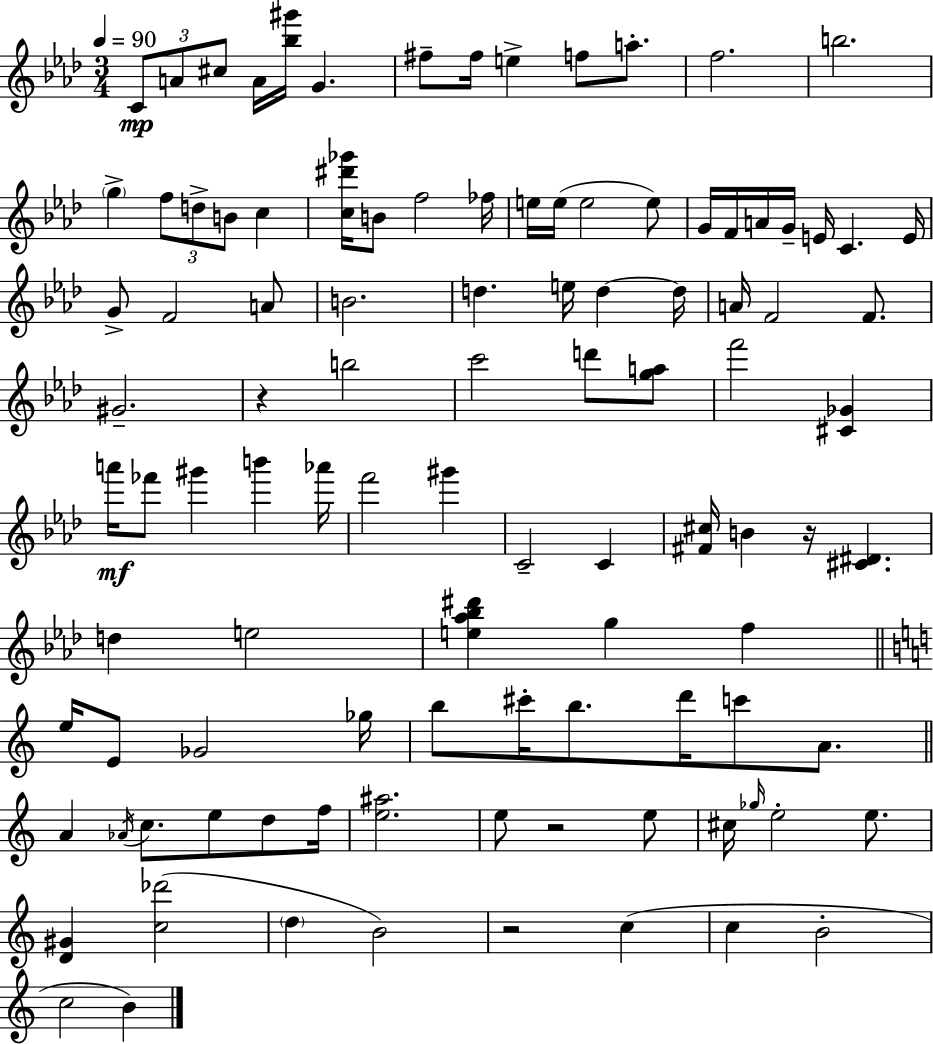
{
  \clef treble
  \numericTimeSignature
  \time 3/4
  \key f \minor
  \tempo 4 = 90
  \tuplet 3/2 { c'8\mp a'8 cis''8 } a'16 <bes'' gis'''>16 g'4. | fis''8-- fis''16 e''4-> f''8 a''8.-. | f''2. | b''2. | \break \parenthesize g''4-> \tuplet 3/2 { f''8 d''8-> b'8 } c''4 | <c'' dis''' ges'''>16 b'8 f''2 fes''16 | e''16 e''16( e''2 e''8) | g'16 f'16 a'16 g'16-- e'16 c'4. e'16 | \break g'8-> f'2 a'8 | b'2. | d''4. e''16 d''4~ d''16 | a'16 f'2 f'8. | \break gis'2.-- | r4 b''2 | c'''2 d'''8 <g'' a''>8 | f'''2 <cis' ges'>4 | \break a'''16\mf fes'''8 gis'''4 b'''4 aes'''16 | f'''2 gis'''4 | c'2-- c'4 | <fis' cis''>16 b'4 r16 <cis' dis'>4. | \break d''4 e''2 | <e'' aes'' bes'' dis'''>4 g''4 f''4 | \bar "||" \break \key c \major e''16 e'8 ges'2 ges''16 | b''8 cis'''16-. b''8. d'''16 c'''8 a'8. | \bar "||" \break \key a \minor a'4 \acciaccatura { aes'16 } c''8. e''8 d''8 f''16 | <e'' ais''>2. | e''8 r2 e''8 | cis''16 \grace { ges''16 } e''2-. e''8. | \break <d' gis'>4 <c'' des'''>2( | \parenthesize d''4 b'2) | r2 c''4( | c''4 b'2-. | \break c''2 b'4) | \bar "|."
}